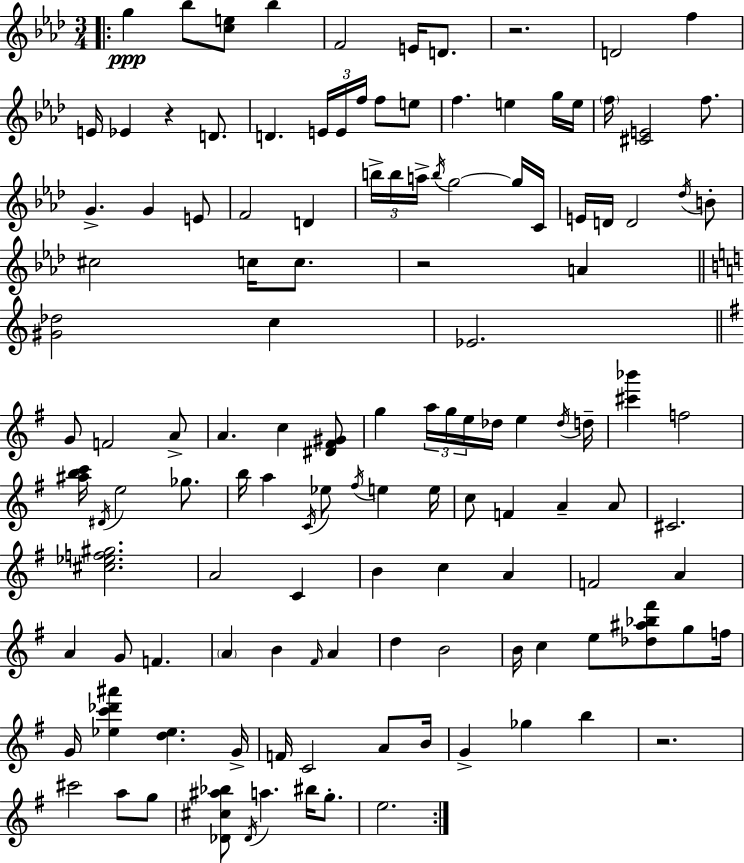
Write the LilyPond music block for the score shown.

{
  \clef treble
  \numericTimeSignature
  \time 3/4
  \key aes \major
  \repeat volta 2 { \bar ".|:" g''4\ppp bes''8 <c'' e''>8 bes''4 | f'2 e'16 d'8. | r2. | d'2 f''4 | \break e'16 ees'4 r4 d'8. | d'4. \tuplet 3/2 { e'16 e'16 f''16 } f''8 e''8 | f''4. e''4 g''16 e''16 | \parenthesize f''16 <cis' e'>2 f''8. | \break g'4.-> g'4 e'8 | f'2 d'4 | \tuplet 3/2 { b''16-> b''16 a''16-> } \acciaccatura { b''16 } g''2~ g''16 c'16 | e'16 d'16 d'2 \acciaccatura { des''16 } b'8-. | \break cis''2 c''16 c''8. | r2 a'4 | \bar "||" \break \key c \major <gis' des''>2 c''4 | ees'2. | \bar "||" \break \key g \major g'8 f'2 a'8-> | a'4. c''4 <dis' fis' gis'>8 | g''4 \tuplet 3/2 { a''16 g''16 e''16 } des''16 e''4 \acciaccatura { des''16 } d''16-- | <cis''' bes'''>4 f''2 | \break <ais'' b'' c'''>16 \acciaccatura { dis'16 } e''2 ges''8. | b''16 a''4 \acciaccatura { c'16 } ees''8 \acciaccatura { fis''16 } e''4 e''16 | c''8 f'4 a'4-- a'8 | cis'2. | \break <cis'' ees'' f'' gis''>2. | a'2 c'4 | b'4 c''4 a'4 | f'2 a'4 | \break a'4 g'8 f'4. | \parenthesize a'4 b'4 \grace { fis'16 } a'4 | d''4 b'2 | b'16 c''4 e''8 <des'' ais'' bes'' fis'''>8 g''8 f''16 | \break g'16 <ees'' c''' des''' ais'''>4 <d'' ees''>4. g'16-> | f'16 c'2 a'8 b'16 | g'4-> ges''4 b''4 | r2. | \break cis'''2 a''8 g''8 | <des' cis'' ais'' bes''>8 \acciaccatura { des'16 } a''4. bis''16 g''8.-. | e''2. | }
}